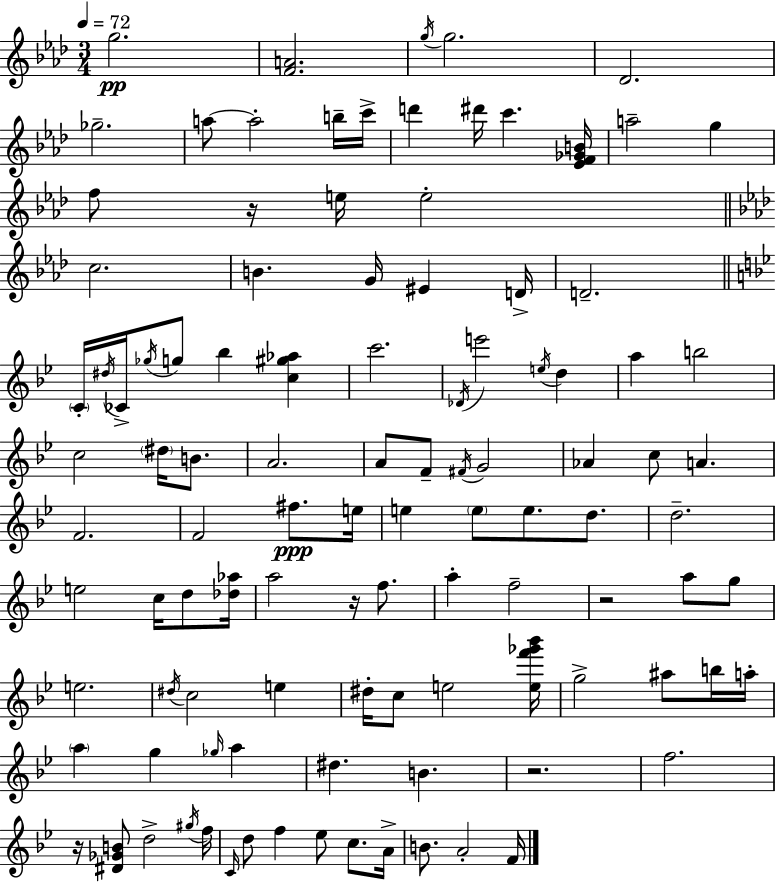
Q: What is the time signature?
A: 3/4